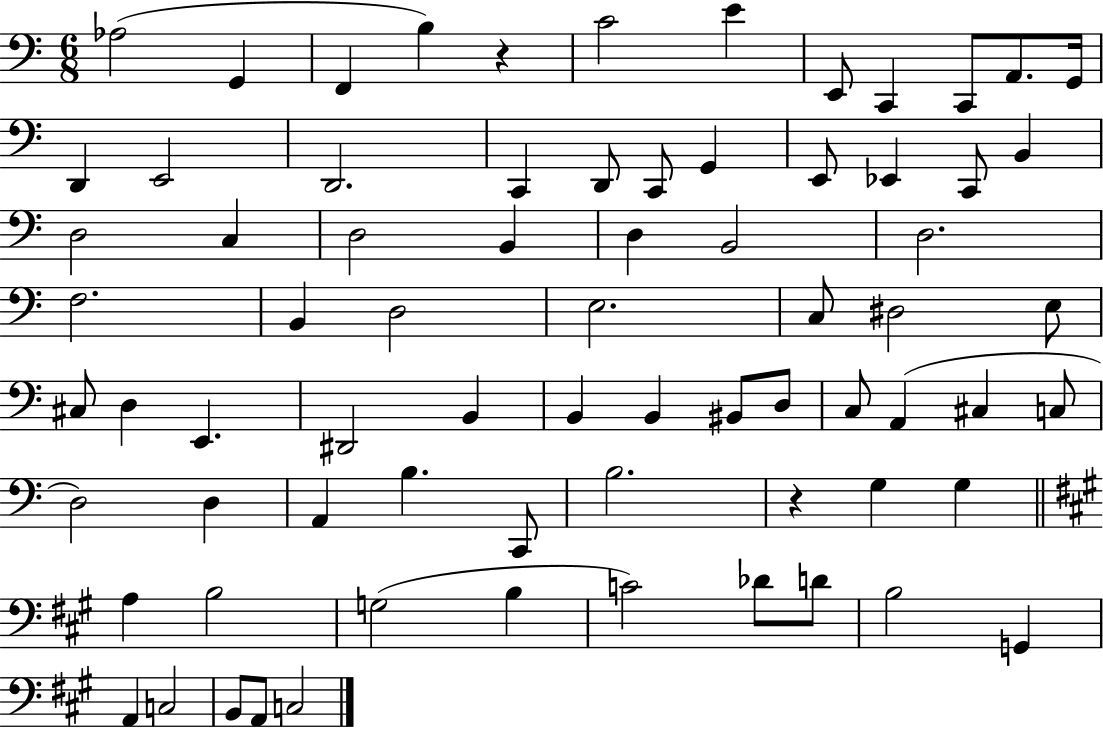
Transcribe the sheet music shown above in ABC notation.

X:1
T:
M:6/8
L:1/8
K:C clef=bass
(_A,4 G,,2 | F,,2 B,2) z2 | C4 E2 | E,, C,,2 C,, A,,3/2 G,,/2 |
D,,2 E,,4 | D,,6 | C,,2 D,, C,, G,,2 | E,, _E,,2 C,, B,,2 |
D,4 C,2 | D,4 B,,2 | D,2 B,,4 | D,6 |
F,6 | B,,2 D,4 | E,6 | C, ^D,4 E, |
^C, D,2 E,,3 | ^D,,4 B,,2 | B,,2 B,,2 ^B,, D, | C, (A,,2 ^C,2 =C, |
D,4) D,2 | A,,2 B,3 C,, | B,6 | z2 G,2 G,2 ||
K:A clef=bass
A,2 B,4 | (=G,4 B,2 | =C4) _D =D | B,4 =G,,2 |
A,,2 =C,4 | B,, A,, =C,4 |]